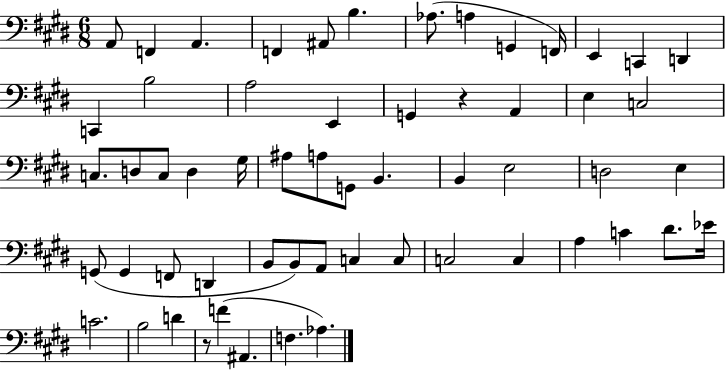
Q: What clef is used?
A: bass